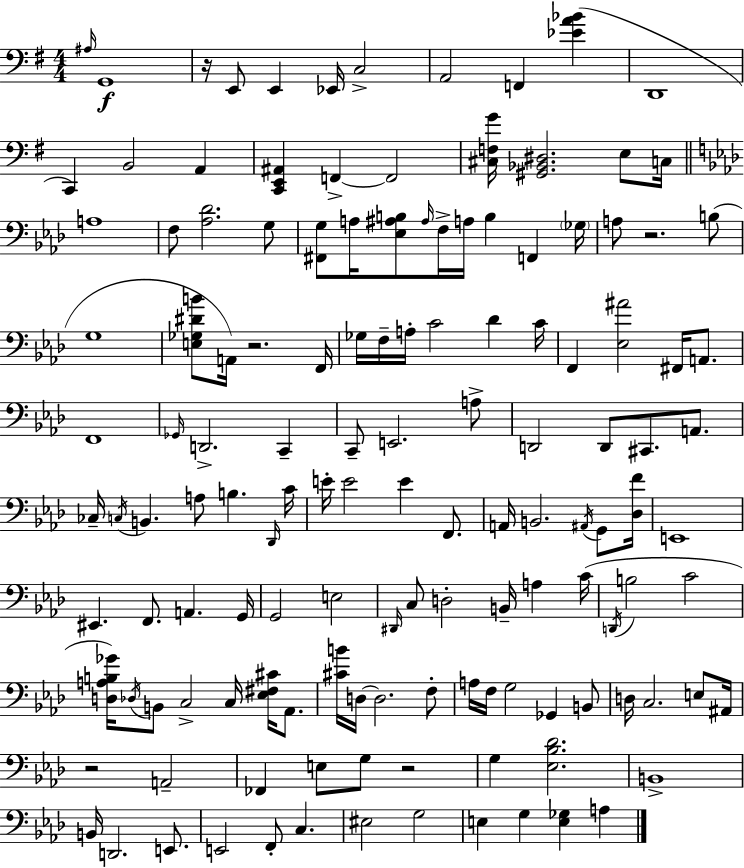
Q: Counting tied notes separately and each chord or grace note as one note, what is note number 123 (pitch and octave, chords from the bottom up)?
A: E2